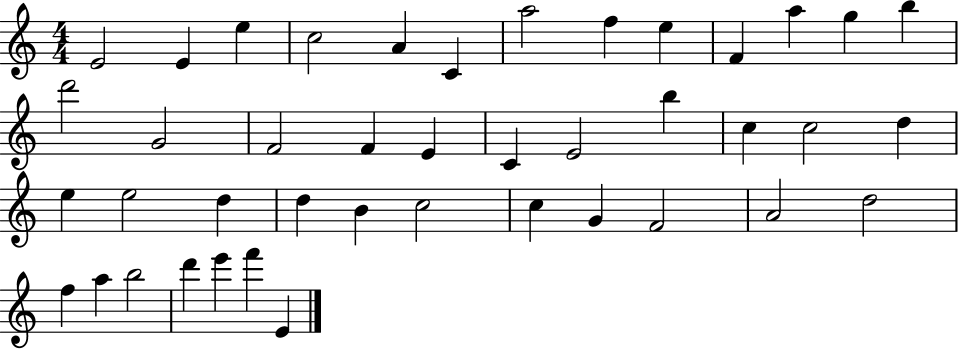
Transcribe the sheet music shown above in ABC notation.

X:1
T:
M:4/4
L:1/8
K:C
E4 E2 e2 | c4 A2 C2 | a4 f2 e2 | F2 a2 g2 b2 |
d'4 G4 | F4 F2 E2 | C2 E4 b2 | c2 c4 d2 |
e2 e4 d2 | d2 B2 c4 | c2 G2 F4 | A4 d4 |
f2 a2 b4 | d'2 e'2 f'2 E2 |]